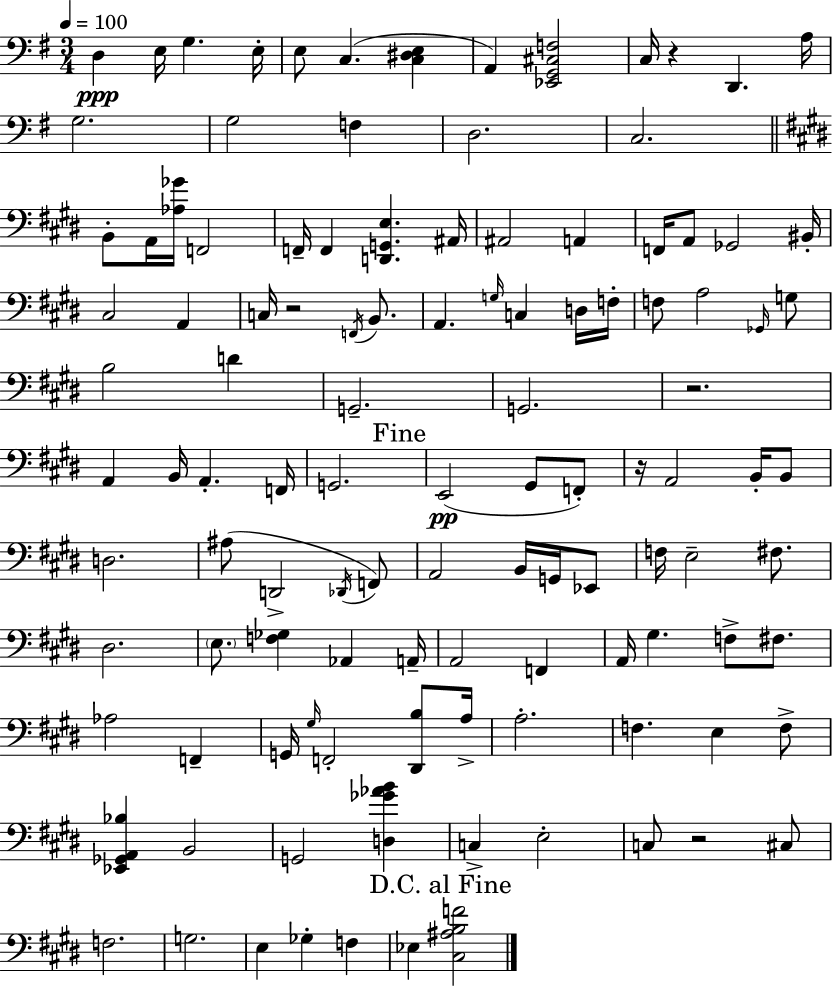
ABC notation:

X:1
T:
M:3/4
L:1/8
Q:1/4=100
K:G clef=bass
!ppp!D,2 E,/2 G,3 .E,/2 | E, (C,3 [C,^D,E,]2 | A,,2) [_E,,G,,^C,=F,]4 | C,/2 z2 D,,3 A,/2 |
G,6 | G,4 =F,2 | D,6 | C,6 ||
K:E clef=bass
.B,, A,,/2 [_A,_G]/2 =F,,4 | !tenuto!=F,,/2 =F,,2 [=D,,=G,,E,]3 ^A,,/2 | ^A,,4 =A,,2 | =F,,/2 A,, _G,,4 .^B,,/2 |
C,4 A,,2 | =C,/2 z4 {/=F,,/2} B,,3/2 | A,,3 {=G,/2} =C,2 =D,/2 .=F,/2 | =F, A,4 {_G,,/2} =G, |
B,4 =D2 | !tenuto!=G,,6 | =G,,6 | z6 |
A,,2 B,,/2 .A,,3 =F,,/2 | =G,,6 "^Fine"| (!pp!E,,4 G,, .=F,,) | z/2 A,,4 .B,,/2 B,, |
=D,6 | (^A, !accent!=D,,4 {/_D,,/2} =F,,) | A,,4 B,,/2 =G,,/2 _E,, | =F,/2 !tenuto!E,4 ^F,3/2 |
D,6 | E,3/2 [=F,_G,]2 _A,,2 !tenuto!=A,,/2 | A,,4 =F,,2 | A,,/2 G,3 !accent!=F, ^F,3/2 |
_A,4 !tenuto!=F,,2 | =G,,/2 {^G,/2} .=F,,4 [D,,B,] !accent!A,/2 | .A,6 | =F,3 E,2 !accent!=F, |
[_E,,_G,,A,,_B,]2 =B,,4 | =G,,4 [=D,_G_AB]2 | !accent!=C,2 .E,4 | =C, z4 ^C, |
=F,6 | =G,6 | E,2 ._G,2 =F,2 | _E,2 [C,^A,B,=F]4 "^D.C. al Fine"|]